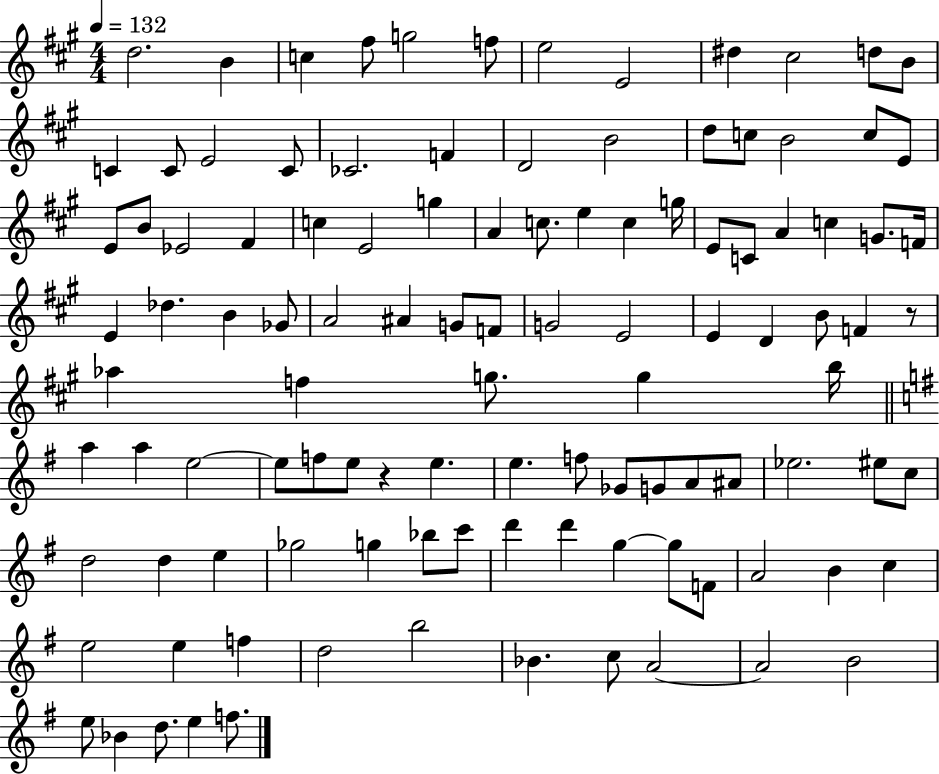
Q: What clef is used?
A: treble